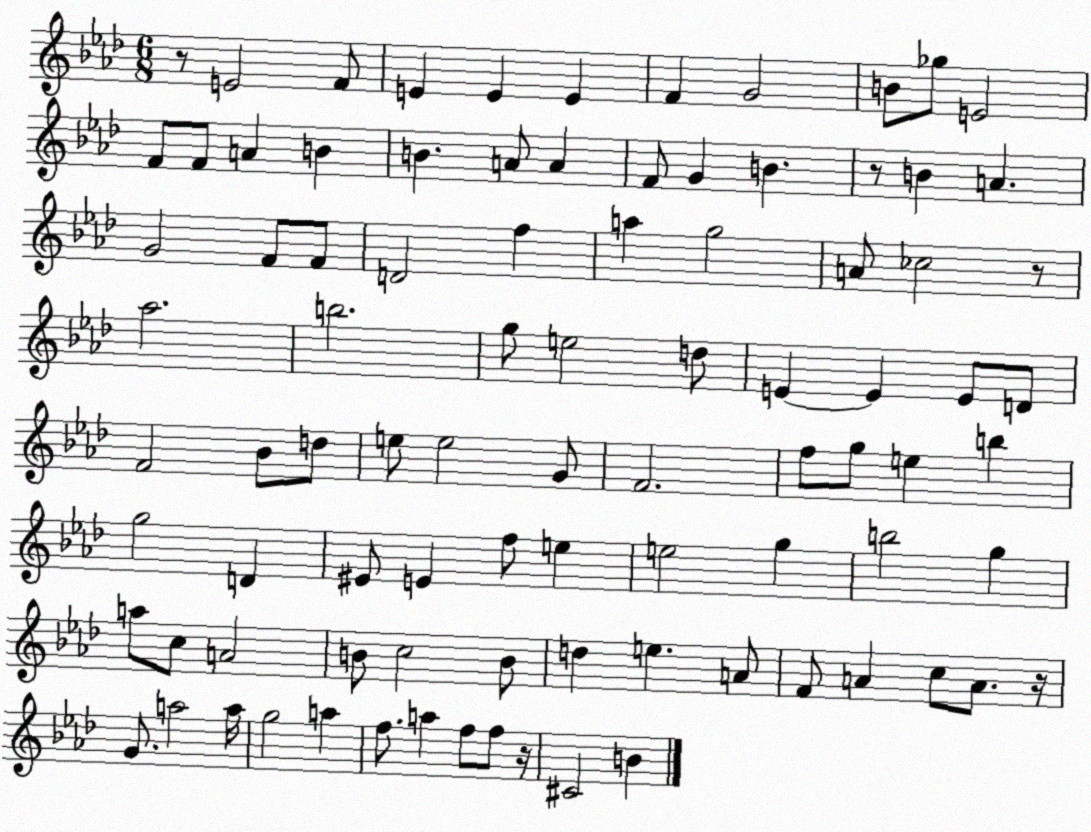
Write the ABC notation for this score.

X:1
T:
M:6/8
L:1/8
K:Ab
z =E4 F | =E2 =E2 =E2 | F2 G4 | =B _g =E4 |
F F =A2 =B2 | =B3 =A =A2 | F G2 =B3 | z =B2 =A3 |
G4 F F | =D4 f2 | =a2 g4 | =A _c4 z |
a6 | =b6 | g =e4 =d | =E2- =E2 =E =D |
F4 B =d | =e =e4 G | F6 | f g =e2 =b2 |
g4 =D2 | ^E =E2 f =e2 | =e4 g2 | =b4 g2 |
=a c =A4 | =B c4 =B | =d2 =e3 =A | F =A2 c =A3/2 z/2 |
G3/2 =a4 =a/2 | g4 =a2 | f3/2 =a2 f f z/2 | ^C4 =B2 |]